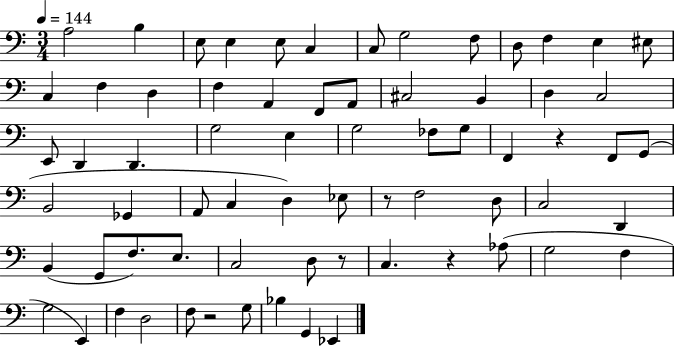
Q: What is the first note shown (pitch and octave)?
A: A3